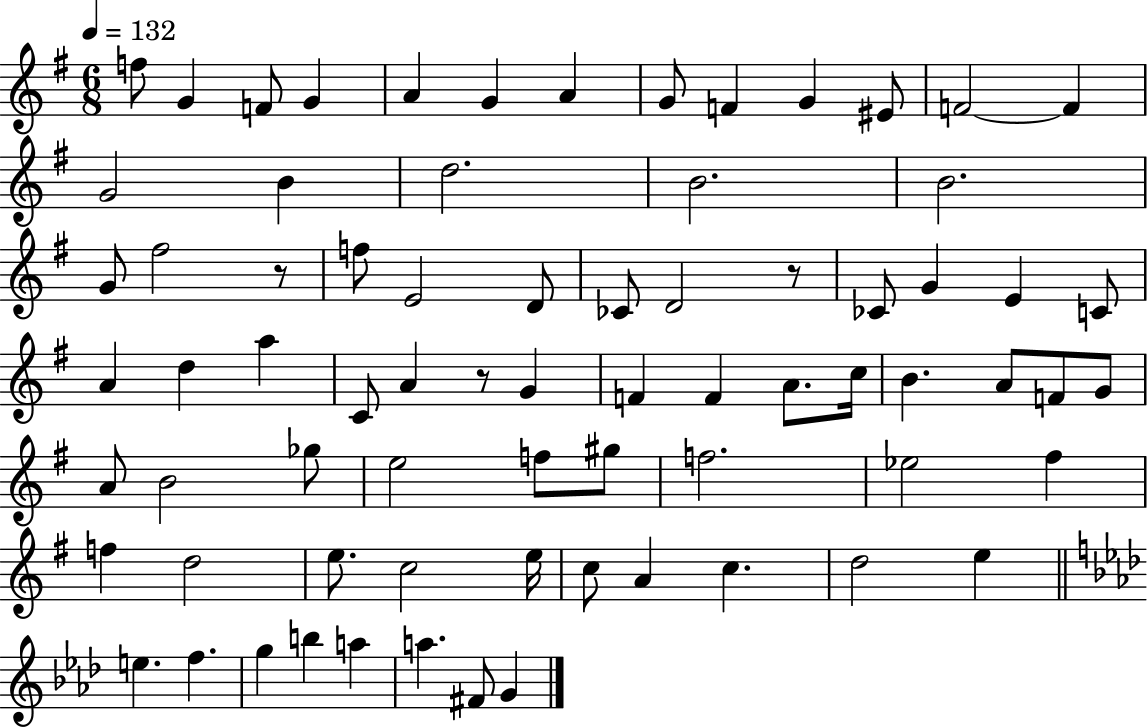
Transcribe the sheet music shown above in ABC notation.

X:1
T:
M:6/8
L:1/8
Q:1/4=132
K:G
=f G2 =F G2 | A2 G2 A2 | G =F2 G2 ^E | =F4- =F2 |
G4 B2 | d6 | B6 | B6 |
G f4 z | =f E4 D | _C D4 z | _C G2 E2 =C |
A2 d2 a2 | C A2 z G2 | =F2 =F2 A3/2 c/2 | B3 A =F G |
A B4 _g | e4 =f ^g | =f6 | _e4 f2 |
=f2 d4 | e3/2 c4 e/2 | c A2 c3 | d4 e2 ||
K:Fm
=e3 f3 | g2 =b2 =a2 | =a3 ^F G2 |]